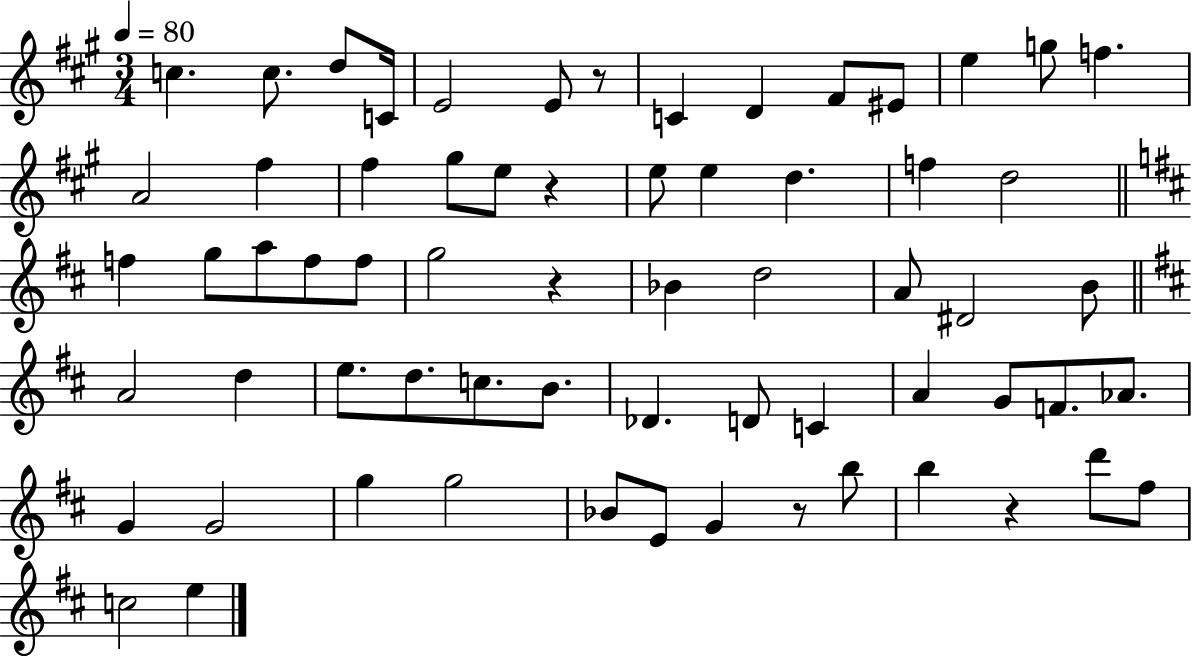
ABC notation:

X:1
T:
M:3/4
L:1/8
Q:1/4=80
K:A
=c3 =c3/2 d =C/2 | E4 E z | =C2 D2 F ^E | e2 =g =f3 |
A4 f2 | f2 g e z2 | e e2 d3 | =f2 d4 ||
K:Bm
=f2 g a =f =f | g4 z2 | _B2 d4 | A ^D4 B ||
K:Bm
A4 d2 | e3/2 d3/2 =c3/2 B3/2 | _D3 =D =C2 | A2 G =F3/2 _A3/2 |
G2 G4 | g2 g4 | _B E G2 z =b | b2 z2 d' f |
=c4 e2 |]